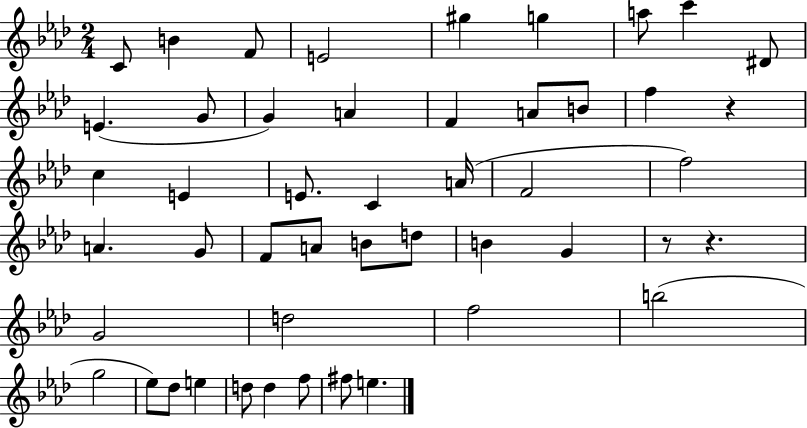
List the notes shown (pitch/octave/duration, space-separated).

C4/e B4/q F4/e E4/h G#5/q G5/q A5/e C6/q D#4/e E4/q. G4/e G4/q A4/q F4/q A4/e B4/e F5/q R/q C5/q E4/q E4/e. C4/q A4/s F4/h F5/h A4/q. G4/e F4/e A4/e B4/e D5/e B4/q G4/q R/e R/q. G4/h D5/h F5/h B5/h G5/h Eb5/e Db5/e E5/q D5/e D5/q F5/e F#5/e E5/q.